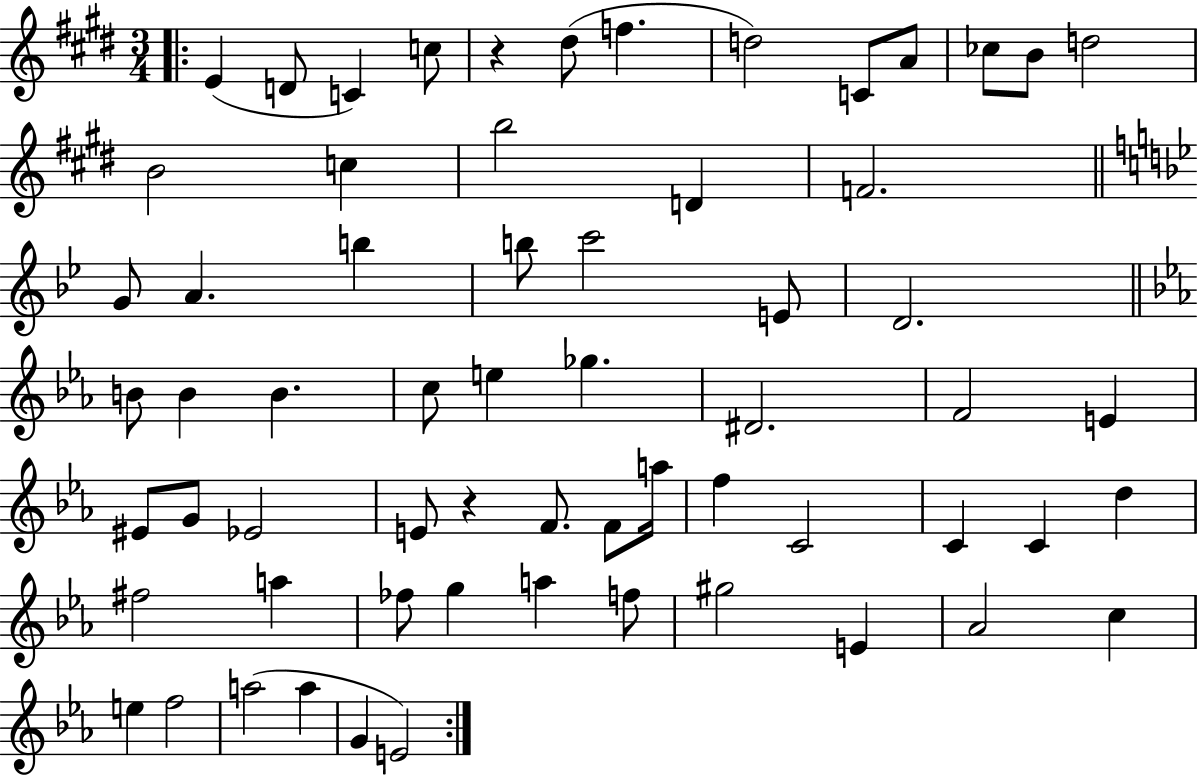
{
  \clef treble
  \numericTimeSignature
  \time 3/4
  \key e \major
  \repeat volta 2 { \bar ".|:" e'4( d'8 c'4) c''8 | r4 dis''8( f''4. | d''2) c'8 a'8 | ces''8 b'8 d''2 | \break b'2 c''4 | b''2 d'4 | f'2. | \bar "||" \break \key g \minor g'8 a'4. b''4 | b''8 c'''2 e'8 | d'2. | \bar "||" \break \key ees \major b'8 b'4 b'4. | c''8 e''4 ges''4. | dis'2. | f'2 e'4 | \break eis'8 g'8 ees'2 | e'8 r4 f'8. f'8 a''16 | f''4 c'2 | c'4 c'4 d''4 | \break fis''2 a''4 | fes''8 g''4 a''4 f''8 | gis''2 e'4 | aes'2 c''4 | \break e''4 f''2 | a''2( a''4 | g'4 e'2) | }
}